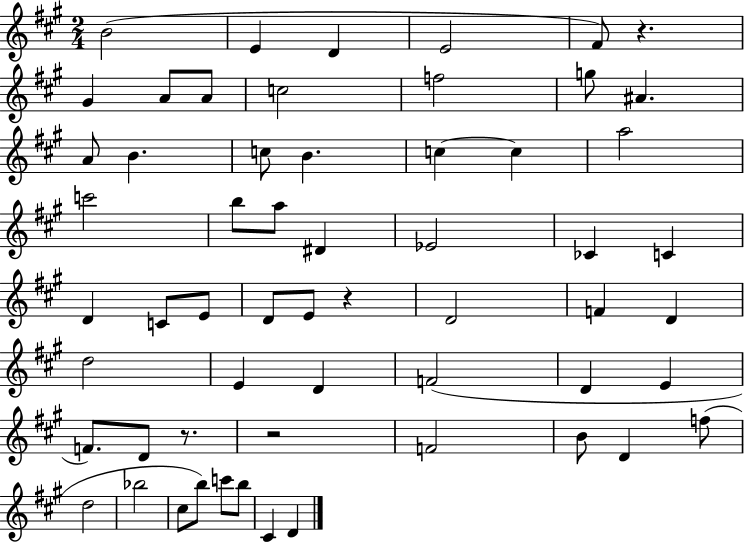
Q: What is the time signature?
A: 2/4